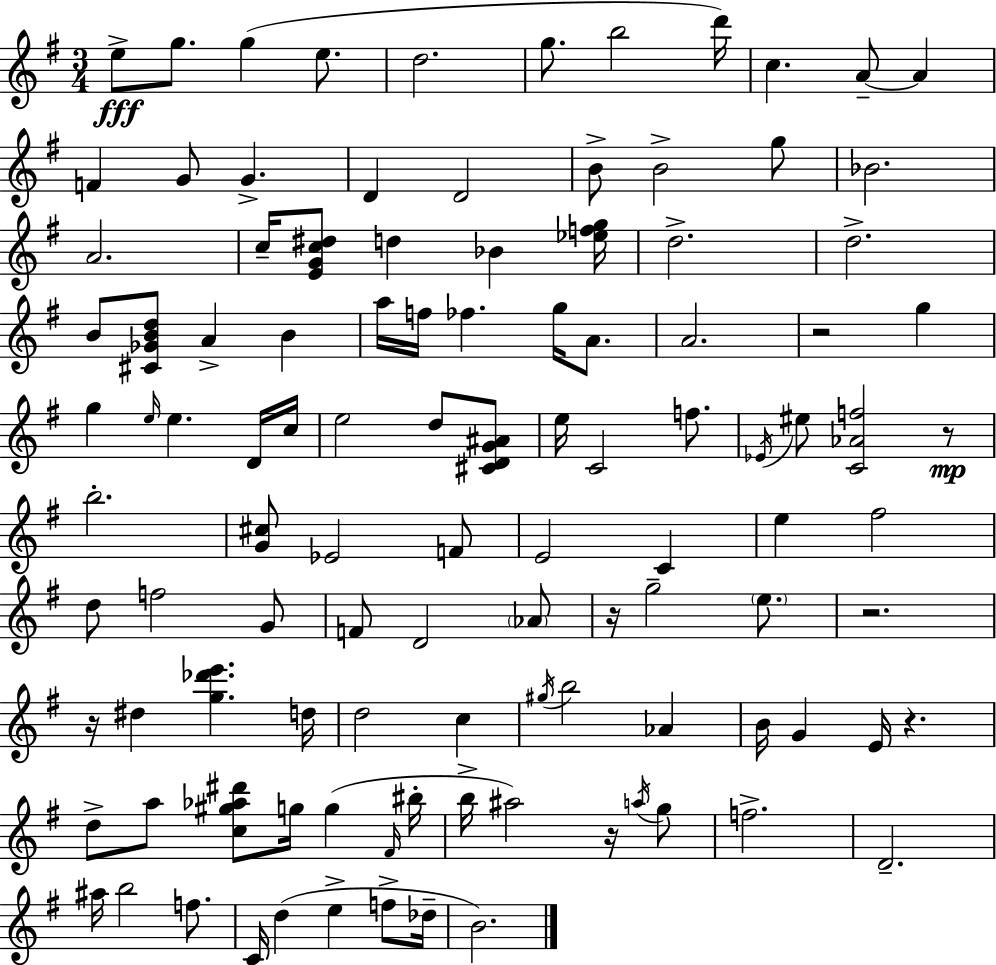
X:1
T:
M:3/4
L:1/8
K:G
!fff!!accent!e g3/2 (g2 e3/2 | d6 | g3/2 b4 d'/2) | c3 !tenuto!A- A2 |
=F2 G !accent!G3 | D2 D4 | !accent!B !accent!B4 g | _B6 |
A6 | !tenuto!c/2 [EGc^d] =d2 _B2 [_e=fg]/2 | !accent!d6 | !accent!d6 |
B [^C_GBd] !accent!A2 B2 | a/2 =f/2 _f3 g/2 A3/2 | A6 | z4 g2 |
g2 {e/2} e3 D/2 c/2 | e4 d [^CDG^A] | e/2 C4 =f3/2 | {/_E/2} ^e [C_A=f]4 !mp!z |
.b6 | [G^c] _E4 =F | E4 C2 | e2 f4 |
d =f4 G | =F D4 _A | z/2 !tenuto!g4 e3/2 | z6 |
z/2 ^d2 [g_d'e']3 =d/2 | d4 c2 | {/^g/2} b4 _A2 | B/2 G2 E/2 z3 |
!accent!d a [c^g_a^d'] =g/2 (=g2 {F/2} .^b/2 | !accent!b/2 ^a4) z/2 {/=a/2} g | !accent!=f6 | !tenuto!D6 |
^a/2 b4 =f3/2 | C/2 (d2 !accent!e2 !accent!=f !tenuto!_d/2 | B6) |]